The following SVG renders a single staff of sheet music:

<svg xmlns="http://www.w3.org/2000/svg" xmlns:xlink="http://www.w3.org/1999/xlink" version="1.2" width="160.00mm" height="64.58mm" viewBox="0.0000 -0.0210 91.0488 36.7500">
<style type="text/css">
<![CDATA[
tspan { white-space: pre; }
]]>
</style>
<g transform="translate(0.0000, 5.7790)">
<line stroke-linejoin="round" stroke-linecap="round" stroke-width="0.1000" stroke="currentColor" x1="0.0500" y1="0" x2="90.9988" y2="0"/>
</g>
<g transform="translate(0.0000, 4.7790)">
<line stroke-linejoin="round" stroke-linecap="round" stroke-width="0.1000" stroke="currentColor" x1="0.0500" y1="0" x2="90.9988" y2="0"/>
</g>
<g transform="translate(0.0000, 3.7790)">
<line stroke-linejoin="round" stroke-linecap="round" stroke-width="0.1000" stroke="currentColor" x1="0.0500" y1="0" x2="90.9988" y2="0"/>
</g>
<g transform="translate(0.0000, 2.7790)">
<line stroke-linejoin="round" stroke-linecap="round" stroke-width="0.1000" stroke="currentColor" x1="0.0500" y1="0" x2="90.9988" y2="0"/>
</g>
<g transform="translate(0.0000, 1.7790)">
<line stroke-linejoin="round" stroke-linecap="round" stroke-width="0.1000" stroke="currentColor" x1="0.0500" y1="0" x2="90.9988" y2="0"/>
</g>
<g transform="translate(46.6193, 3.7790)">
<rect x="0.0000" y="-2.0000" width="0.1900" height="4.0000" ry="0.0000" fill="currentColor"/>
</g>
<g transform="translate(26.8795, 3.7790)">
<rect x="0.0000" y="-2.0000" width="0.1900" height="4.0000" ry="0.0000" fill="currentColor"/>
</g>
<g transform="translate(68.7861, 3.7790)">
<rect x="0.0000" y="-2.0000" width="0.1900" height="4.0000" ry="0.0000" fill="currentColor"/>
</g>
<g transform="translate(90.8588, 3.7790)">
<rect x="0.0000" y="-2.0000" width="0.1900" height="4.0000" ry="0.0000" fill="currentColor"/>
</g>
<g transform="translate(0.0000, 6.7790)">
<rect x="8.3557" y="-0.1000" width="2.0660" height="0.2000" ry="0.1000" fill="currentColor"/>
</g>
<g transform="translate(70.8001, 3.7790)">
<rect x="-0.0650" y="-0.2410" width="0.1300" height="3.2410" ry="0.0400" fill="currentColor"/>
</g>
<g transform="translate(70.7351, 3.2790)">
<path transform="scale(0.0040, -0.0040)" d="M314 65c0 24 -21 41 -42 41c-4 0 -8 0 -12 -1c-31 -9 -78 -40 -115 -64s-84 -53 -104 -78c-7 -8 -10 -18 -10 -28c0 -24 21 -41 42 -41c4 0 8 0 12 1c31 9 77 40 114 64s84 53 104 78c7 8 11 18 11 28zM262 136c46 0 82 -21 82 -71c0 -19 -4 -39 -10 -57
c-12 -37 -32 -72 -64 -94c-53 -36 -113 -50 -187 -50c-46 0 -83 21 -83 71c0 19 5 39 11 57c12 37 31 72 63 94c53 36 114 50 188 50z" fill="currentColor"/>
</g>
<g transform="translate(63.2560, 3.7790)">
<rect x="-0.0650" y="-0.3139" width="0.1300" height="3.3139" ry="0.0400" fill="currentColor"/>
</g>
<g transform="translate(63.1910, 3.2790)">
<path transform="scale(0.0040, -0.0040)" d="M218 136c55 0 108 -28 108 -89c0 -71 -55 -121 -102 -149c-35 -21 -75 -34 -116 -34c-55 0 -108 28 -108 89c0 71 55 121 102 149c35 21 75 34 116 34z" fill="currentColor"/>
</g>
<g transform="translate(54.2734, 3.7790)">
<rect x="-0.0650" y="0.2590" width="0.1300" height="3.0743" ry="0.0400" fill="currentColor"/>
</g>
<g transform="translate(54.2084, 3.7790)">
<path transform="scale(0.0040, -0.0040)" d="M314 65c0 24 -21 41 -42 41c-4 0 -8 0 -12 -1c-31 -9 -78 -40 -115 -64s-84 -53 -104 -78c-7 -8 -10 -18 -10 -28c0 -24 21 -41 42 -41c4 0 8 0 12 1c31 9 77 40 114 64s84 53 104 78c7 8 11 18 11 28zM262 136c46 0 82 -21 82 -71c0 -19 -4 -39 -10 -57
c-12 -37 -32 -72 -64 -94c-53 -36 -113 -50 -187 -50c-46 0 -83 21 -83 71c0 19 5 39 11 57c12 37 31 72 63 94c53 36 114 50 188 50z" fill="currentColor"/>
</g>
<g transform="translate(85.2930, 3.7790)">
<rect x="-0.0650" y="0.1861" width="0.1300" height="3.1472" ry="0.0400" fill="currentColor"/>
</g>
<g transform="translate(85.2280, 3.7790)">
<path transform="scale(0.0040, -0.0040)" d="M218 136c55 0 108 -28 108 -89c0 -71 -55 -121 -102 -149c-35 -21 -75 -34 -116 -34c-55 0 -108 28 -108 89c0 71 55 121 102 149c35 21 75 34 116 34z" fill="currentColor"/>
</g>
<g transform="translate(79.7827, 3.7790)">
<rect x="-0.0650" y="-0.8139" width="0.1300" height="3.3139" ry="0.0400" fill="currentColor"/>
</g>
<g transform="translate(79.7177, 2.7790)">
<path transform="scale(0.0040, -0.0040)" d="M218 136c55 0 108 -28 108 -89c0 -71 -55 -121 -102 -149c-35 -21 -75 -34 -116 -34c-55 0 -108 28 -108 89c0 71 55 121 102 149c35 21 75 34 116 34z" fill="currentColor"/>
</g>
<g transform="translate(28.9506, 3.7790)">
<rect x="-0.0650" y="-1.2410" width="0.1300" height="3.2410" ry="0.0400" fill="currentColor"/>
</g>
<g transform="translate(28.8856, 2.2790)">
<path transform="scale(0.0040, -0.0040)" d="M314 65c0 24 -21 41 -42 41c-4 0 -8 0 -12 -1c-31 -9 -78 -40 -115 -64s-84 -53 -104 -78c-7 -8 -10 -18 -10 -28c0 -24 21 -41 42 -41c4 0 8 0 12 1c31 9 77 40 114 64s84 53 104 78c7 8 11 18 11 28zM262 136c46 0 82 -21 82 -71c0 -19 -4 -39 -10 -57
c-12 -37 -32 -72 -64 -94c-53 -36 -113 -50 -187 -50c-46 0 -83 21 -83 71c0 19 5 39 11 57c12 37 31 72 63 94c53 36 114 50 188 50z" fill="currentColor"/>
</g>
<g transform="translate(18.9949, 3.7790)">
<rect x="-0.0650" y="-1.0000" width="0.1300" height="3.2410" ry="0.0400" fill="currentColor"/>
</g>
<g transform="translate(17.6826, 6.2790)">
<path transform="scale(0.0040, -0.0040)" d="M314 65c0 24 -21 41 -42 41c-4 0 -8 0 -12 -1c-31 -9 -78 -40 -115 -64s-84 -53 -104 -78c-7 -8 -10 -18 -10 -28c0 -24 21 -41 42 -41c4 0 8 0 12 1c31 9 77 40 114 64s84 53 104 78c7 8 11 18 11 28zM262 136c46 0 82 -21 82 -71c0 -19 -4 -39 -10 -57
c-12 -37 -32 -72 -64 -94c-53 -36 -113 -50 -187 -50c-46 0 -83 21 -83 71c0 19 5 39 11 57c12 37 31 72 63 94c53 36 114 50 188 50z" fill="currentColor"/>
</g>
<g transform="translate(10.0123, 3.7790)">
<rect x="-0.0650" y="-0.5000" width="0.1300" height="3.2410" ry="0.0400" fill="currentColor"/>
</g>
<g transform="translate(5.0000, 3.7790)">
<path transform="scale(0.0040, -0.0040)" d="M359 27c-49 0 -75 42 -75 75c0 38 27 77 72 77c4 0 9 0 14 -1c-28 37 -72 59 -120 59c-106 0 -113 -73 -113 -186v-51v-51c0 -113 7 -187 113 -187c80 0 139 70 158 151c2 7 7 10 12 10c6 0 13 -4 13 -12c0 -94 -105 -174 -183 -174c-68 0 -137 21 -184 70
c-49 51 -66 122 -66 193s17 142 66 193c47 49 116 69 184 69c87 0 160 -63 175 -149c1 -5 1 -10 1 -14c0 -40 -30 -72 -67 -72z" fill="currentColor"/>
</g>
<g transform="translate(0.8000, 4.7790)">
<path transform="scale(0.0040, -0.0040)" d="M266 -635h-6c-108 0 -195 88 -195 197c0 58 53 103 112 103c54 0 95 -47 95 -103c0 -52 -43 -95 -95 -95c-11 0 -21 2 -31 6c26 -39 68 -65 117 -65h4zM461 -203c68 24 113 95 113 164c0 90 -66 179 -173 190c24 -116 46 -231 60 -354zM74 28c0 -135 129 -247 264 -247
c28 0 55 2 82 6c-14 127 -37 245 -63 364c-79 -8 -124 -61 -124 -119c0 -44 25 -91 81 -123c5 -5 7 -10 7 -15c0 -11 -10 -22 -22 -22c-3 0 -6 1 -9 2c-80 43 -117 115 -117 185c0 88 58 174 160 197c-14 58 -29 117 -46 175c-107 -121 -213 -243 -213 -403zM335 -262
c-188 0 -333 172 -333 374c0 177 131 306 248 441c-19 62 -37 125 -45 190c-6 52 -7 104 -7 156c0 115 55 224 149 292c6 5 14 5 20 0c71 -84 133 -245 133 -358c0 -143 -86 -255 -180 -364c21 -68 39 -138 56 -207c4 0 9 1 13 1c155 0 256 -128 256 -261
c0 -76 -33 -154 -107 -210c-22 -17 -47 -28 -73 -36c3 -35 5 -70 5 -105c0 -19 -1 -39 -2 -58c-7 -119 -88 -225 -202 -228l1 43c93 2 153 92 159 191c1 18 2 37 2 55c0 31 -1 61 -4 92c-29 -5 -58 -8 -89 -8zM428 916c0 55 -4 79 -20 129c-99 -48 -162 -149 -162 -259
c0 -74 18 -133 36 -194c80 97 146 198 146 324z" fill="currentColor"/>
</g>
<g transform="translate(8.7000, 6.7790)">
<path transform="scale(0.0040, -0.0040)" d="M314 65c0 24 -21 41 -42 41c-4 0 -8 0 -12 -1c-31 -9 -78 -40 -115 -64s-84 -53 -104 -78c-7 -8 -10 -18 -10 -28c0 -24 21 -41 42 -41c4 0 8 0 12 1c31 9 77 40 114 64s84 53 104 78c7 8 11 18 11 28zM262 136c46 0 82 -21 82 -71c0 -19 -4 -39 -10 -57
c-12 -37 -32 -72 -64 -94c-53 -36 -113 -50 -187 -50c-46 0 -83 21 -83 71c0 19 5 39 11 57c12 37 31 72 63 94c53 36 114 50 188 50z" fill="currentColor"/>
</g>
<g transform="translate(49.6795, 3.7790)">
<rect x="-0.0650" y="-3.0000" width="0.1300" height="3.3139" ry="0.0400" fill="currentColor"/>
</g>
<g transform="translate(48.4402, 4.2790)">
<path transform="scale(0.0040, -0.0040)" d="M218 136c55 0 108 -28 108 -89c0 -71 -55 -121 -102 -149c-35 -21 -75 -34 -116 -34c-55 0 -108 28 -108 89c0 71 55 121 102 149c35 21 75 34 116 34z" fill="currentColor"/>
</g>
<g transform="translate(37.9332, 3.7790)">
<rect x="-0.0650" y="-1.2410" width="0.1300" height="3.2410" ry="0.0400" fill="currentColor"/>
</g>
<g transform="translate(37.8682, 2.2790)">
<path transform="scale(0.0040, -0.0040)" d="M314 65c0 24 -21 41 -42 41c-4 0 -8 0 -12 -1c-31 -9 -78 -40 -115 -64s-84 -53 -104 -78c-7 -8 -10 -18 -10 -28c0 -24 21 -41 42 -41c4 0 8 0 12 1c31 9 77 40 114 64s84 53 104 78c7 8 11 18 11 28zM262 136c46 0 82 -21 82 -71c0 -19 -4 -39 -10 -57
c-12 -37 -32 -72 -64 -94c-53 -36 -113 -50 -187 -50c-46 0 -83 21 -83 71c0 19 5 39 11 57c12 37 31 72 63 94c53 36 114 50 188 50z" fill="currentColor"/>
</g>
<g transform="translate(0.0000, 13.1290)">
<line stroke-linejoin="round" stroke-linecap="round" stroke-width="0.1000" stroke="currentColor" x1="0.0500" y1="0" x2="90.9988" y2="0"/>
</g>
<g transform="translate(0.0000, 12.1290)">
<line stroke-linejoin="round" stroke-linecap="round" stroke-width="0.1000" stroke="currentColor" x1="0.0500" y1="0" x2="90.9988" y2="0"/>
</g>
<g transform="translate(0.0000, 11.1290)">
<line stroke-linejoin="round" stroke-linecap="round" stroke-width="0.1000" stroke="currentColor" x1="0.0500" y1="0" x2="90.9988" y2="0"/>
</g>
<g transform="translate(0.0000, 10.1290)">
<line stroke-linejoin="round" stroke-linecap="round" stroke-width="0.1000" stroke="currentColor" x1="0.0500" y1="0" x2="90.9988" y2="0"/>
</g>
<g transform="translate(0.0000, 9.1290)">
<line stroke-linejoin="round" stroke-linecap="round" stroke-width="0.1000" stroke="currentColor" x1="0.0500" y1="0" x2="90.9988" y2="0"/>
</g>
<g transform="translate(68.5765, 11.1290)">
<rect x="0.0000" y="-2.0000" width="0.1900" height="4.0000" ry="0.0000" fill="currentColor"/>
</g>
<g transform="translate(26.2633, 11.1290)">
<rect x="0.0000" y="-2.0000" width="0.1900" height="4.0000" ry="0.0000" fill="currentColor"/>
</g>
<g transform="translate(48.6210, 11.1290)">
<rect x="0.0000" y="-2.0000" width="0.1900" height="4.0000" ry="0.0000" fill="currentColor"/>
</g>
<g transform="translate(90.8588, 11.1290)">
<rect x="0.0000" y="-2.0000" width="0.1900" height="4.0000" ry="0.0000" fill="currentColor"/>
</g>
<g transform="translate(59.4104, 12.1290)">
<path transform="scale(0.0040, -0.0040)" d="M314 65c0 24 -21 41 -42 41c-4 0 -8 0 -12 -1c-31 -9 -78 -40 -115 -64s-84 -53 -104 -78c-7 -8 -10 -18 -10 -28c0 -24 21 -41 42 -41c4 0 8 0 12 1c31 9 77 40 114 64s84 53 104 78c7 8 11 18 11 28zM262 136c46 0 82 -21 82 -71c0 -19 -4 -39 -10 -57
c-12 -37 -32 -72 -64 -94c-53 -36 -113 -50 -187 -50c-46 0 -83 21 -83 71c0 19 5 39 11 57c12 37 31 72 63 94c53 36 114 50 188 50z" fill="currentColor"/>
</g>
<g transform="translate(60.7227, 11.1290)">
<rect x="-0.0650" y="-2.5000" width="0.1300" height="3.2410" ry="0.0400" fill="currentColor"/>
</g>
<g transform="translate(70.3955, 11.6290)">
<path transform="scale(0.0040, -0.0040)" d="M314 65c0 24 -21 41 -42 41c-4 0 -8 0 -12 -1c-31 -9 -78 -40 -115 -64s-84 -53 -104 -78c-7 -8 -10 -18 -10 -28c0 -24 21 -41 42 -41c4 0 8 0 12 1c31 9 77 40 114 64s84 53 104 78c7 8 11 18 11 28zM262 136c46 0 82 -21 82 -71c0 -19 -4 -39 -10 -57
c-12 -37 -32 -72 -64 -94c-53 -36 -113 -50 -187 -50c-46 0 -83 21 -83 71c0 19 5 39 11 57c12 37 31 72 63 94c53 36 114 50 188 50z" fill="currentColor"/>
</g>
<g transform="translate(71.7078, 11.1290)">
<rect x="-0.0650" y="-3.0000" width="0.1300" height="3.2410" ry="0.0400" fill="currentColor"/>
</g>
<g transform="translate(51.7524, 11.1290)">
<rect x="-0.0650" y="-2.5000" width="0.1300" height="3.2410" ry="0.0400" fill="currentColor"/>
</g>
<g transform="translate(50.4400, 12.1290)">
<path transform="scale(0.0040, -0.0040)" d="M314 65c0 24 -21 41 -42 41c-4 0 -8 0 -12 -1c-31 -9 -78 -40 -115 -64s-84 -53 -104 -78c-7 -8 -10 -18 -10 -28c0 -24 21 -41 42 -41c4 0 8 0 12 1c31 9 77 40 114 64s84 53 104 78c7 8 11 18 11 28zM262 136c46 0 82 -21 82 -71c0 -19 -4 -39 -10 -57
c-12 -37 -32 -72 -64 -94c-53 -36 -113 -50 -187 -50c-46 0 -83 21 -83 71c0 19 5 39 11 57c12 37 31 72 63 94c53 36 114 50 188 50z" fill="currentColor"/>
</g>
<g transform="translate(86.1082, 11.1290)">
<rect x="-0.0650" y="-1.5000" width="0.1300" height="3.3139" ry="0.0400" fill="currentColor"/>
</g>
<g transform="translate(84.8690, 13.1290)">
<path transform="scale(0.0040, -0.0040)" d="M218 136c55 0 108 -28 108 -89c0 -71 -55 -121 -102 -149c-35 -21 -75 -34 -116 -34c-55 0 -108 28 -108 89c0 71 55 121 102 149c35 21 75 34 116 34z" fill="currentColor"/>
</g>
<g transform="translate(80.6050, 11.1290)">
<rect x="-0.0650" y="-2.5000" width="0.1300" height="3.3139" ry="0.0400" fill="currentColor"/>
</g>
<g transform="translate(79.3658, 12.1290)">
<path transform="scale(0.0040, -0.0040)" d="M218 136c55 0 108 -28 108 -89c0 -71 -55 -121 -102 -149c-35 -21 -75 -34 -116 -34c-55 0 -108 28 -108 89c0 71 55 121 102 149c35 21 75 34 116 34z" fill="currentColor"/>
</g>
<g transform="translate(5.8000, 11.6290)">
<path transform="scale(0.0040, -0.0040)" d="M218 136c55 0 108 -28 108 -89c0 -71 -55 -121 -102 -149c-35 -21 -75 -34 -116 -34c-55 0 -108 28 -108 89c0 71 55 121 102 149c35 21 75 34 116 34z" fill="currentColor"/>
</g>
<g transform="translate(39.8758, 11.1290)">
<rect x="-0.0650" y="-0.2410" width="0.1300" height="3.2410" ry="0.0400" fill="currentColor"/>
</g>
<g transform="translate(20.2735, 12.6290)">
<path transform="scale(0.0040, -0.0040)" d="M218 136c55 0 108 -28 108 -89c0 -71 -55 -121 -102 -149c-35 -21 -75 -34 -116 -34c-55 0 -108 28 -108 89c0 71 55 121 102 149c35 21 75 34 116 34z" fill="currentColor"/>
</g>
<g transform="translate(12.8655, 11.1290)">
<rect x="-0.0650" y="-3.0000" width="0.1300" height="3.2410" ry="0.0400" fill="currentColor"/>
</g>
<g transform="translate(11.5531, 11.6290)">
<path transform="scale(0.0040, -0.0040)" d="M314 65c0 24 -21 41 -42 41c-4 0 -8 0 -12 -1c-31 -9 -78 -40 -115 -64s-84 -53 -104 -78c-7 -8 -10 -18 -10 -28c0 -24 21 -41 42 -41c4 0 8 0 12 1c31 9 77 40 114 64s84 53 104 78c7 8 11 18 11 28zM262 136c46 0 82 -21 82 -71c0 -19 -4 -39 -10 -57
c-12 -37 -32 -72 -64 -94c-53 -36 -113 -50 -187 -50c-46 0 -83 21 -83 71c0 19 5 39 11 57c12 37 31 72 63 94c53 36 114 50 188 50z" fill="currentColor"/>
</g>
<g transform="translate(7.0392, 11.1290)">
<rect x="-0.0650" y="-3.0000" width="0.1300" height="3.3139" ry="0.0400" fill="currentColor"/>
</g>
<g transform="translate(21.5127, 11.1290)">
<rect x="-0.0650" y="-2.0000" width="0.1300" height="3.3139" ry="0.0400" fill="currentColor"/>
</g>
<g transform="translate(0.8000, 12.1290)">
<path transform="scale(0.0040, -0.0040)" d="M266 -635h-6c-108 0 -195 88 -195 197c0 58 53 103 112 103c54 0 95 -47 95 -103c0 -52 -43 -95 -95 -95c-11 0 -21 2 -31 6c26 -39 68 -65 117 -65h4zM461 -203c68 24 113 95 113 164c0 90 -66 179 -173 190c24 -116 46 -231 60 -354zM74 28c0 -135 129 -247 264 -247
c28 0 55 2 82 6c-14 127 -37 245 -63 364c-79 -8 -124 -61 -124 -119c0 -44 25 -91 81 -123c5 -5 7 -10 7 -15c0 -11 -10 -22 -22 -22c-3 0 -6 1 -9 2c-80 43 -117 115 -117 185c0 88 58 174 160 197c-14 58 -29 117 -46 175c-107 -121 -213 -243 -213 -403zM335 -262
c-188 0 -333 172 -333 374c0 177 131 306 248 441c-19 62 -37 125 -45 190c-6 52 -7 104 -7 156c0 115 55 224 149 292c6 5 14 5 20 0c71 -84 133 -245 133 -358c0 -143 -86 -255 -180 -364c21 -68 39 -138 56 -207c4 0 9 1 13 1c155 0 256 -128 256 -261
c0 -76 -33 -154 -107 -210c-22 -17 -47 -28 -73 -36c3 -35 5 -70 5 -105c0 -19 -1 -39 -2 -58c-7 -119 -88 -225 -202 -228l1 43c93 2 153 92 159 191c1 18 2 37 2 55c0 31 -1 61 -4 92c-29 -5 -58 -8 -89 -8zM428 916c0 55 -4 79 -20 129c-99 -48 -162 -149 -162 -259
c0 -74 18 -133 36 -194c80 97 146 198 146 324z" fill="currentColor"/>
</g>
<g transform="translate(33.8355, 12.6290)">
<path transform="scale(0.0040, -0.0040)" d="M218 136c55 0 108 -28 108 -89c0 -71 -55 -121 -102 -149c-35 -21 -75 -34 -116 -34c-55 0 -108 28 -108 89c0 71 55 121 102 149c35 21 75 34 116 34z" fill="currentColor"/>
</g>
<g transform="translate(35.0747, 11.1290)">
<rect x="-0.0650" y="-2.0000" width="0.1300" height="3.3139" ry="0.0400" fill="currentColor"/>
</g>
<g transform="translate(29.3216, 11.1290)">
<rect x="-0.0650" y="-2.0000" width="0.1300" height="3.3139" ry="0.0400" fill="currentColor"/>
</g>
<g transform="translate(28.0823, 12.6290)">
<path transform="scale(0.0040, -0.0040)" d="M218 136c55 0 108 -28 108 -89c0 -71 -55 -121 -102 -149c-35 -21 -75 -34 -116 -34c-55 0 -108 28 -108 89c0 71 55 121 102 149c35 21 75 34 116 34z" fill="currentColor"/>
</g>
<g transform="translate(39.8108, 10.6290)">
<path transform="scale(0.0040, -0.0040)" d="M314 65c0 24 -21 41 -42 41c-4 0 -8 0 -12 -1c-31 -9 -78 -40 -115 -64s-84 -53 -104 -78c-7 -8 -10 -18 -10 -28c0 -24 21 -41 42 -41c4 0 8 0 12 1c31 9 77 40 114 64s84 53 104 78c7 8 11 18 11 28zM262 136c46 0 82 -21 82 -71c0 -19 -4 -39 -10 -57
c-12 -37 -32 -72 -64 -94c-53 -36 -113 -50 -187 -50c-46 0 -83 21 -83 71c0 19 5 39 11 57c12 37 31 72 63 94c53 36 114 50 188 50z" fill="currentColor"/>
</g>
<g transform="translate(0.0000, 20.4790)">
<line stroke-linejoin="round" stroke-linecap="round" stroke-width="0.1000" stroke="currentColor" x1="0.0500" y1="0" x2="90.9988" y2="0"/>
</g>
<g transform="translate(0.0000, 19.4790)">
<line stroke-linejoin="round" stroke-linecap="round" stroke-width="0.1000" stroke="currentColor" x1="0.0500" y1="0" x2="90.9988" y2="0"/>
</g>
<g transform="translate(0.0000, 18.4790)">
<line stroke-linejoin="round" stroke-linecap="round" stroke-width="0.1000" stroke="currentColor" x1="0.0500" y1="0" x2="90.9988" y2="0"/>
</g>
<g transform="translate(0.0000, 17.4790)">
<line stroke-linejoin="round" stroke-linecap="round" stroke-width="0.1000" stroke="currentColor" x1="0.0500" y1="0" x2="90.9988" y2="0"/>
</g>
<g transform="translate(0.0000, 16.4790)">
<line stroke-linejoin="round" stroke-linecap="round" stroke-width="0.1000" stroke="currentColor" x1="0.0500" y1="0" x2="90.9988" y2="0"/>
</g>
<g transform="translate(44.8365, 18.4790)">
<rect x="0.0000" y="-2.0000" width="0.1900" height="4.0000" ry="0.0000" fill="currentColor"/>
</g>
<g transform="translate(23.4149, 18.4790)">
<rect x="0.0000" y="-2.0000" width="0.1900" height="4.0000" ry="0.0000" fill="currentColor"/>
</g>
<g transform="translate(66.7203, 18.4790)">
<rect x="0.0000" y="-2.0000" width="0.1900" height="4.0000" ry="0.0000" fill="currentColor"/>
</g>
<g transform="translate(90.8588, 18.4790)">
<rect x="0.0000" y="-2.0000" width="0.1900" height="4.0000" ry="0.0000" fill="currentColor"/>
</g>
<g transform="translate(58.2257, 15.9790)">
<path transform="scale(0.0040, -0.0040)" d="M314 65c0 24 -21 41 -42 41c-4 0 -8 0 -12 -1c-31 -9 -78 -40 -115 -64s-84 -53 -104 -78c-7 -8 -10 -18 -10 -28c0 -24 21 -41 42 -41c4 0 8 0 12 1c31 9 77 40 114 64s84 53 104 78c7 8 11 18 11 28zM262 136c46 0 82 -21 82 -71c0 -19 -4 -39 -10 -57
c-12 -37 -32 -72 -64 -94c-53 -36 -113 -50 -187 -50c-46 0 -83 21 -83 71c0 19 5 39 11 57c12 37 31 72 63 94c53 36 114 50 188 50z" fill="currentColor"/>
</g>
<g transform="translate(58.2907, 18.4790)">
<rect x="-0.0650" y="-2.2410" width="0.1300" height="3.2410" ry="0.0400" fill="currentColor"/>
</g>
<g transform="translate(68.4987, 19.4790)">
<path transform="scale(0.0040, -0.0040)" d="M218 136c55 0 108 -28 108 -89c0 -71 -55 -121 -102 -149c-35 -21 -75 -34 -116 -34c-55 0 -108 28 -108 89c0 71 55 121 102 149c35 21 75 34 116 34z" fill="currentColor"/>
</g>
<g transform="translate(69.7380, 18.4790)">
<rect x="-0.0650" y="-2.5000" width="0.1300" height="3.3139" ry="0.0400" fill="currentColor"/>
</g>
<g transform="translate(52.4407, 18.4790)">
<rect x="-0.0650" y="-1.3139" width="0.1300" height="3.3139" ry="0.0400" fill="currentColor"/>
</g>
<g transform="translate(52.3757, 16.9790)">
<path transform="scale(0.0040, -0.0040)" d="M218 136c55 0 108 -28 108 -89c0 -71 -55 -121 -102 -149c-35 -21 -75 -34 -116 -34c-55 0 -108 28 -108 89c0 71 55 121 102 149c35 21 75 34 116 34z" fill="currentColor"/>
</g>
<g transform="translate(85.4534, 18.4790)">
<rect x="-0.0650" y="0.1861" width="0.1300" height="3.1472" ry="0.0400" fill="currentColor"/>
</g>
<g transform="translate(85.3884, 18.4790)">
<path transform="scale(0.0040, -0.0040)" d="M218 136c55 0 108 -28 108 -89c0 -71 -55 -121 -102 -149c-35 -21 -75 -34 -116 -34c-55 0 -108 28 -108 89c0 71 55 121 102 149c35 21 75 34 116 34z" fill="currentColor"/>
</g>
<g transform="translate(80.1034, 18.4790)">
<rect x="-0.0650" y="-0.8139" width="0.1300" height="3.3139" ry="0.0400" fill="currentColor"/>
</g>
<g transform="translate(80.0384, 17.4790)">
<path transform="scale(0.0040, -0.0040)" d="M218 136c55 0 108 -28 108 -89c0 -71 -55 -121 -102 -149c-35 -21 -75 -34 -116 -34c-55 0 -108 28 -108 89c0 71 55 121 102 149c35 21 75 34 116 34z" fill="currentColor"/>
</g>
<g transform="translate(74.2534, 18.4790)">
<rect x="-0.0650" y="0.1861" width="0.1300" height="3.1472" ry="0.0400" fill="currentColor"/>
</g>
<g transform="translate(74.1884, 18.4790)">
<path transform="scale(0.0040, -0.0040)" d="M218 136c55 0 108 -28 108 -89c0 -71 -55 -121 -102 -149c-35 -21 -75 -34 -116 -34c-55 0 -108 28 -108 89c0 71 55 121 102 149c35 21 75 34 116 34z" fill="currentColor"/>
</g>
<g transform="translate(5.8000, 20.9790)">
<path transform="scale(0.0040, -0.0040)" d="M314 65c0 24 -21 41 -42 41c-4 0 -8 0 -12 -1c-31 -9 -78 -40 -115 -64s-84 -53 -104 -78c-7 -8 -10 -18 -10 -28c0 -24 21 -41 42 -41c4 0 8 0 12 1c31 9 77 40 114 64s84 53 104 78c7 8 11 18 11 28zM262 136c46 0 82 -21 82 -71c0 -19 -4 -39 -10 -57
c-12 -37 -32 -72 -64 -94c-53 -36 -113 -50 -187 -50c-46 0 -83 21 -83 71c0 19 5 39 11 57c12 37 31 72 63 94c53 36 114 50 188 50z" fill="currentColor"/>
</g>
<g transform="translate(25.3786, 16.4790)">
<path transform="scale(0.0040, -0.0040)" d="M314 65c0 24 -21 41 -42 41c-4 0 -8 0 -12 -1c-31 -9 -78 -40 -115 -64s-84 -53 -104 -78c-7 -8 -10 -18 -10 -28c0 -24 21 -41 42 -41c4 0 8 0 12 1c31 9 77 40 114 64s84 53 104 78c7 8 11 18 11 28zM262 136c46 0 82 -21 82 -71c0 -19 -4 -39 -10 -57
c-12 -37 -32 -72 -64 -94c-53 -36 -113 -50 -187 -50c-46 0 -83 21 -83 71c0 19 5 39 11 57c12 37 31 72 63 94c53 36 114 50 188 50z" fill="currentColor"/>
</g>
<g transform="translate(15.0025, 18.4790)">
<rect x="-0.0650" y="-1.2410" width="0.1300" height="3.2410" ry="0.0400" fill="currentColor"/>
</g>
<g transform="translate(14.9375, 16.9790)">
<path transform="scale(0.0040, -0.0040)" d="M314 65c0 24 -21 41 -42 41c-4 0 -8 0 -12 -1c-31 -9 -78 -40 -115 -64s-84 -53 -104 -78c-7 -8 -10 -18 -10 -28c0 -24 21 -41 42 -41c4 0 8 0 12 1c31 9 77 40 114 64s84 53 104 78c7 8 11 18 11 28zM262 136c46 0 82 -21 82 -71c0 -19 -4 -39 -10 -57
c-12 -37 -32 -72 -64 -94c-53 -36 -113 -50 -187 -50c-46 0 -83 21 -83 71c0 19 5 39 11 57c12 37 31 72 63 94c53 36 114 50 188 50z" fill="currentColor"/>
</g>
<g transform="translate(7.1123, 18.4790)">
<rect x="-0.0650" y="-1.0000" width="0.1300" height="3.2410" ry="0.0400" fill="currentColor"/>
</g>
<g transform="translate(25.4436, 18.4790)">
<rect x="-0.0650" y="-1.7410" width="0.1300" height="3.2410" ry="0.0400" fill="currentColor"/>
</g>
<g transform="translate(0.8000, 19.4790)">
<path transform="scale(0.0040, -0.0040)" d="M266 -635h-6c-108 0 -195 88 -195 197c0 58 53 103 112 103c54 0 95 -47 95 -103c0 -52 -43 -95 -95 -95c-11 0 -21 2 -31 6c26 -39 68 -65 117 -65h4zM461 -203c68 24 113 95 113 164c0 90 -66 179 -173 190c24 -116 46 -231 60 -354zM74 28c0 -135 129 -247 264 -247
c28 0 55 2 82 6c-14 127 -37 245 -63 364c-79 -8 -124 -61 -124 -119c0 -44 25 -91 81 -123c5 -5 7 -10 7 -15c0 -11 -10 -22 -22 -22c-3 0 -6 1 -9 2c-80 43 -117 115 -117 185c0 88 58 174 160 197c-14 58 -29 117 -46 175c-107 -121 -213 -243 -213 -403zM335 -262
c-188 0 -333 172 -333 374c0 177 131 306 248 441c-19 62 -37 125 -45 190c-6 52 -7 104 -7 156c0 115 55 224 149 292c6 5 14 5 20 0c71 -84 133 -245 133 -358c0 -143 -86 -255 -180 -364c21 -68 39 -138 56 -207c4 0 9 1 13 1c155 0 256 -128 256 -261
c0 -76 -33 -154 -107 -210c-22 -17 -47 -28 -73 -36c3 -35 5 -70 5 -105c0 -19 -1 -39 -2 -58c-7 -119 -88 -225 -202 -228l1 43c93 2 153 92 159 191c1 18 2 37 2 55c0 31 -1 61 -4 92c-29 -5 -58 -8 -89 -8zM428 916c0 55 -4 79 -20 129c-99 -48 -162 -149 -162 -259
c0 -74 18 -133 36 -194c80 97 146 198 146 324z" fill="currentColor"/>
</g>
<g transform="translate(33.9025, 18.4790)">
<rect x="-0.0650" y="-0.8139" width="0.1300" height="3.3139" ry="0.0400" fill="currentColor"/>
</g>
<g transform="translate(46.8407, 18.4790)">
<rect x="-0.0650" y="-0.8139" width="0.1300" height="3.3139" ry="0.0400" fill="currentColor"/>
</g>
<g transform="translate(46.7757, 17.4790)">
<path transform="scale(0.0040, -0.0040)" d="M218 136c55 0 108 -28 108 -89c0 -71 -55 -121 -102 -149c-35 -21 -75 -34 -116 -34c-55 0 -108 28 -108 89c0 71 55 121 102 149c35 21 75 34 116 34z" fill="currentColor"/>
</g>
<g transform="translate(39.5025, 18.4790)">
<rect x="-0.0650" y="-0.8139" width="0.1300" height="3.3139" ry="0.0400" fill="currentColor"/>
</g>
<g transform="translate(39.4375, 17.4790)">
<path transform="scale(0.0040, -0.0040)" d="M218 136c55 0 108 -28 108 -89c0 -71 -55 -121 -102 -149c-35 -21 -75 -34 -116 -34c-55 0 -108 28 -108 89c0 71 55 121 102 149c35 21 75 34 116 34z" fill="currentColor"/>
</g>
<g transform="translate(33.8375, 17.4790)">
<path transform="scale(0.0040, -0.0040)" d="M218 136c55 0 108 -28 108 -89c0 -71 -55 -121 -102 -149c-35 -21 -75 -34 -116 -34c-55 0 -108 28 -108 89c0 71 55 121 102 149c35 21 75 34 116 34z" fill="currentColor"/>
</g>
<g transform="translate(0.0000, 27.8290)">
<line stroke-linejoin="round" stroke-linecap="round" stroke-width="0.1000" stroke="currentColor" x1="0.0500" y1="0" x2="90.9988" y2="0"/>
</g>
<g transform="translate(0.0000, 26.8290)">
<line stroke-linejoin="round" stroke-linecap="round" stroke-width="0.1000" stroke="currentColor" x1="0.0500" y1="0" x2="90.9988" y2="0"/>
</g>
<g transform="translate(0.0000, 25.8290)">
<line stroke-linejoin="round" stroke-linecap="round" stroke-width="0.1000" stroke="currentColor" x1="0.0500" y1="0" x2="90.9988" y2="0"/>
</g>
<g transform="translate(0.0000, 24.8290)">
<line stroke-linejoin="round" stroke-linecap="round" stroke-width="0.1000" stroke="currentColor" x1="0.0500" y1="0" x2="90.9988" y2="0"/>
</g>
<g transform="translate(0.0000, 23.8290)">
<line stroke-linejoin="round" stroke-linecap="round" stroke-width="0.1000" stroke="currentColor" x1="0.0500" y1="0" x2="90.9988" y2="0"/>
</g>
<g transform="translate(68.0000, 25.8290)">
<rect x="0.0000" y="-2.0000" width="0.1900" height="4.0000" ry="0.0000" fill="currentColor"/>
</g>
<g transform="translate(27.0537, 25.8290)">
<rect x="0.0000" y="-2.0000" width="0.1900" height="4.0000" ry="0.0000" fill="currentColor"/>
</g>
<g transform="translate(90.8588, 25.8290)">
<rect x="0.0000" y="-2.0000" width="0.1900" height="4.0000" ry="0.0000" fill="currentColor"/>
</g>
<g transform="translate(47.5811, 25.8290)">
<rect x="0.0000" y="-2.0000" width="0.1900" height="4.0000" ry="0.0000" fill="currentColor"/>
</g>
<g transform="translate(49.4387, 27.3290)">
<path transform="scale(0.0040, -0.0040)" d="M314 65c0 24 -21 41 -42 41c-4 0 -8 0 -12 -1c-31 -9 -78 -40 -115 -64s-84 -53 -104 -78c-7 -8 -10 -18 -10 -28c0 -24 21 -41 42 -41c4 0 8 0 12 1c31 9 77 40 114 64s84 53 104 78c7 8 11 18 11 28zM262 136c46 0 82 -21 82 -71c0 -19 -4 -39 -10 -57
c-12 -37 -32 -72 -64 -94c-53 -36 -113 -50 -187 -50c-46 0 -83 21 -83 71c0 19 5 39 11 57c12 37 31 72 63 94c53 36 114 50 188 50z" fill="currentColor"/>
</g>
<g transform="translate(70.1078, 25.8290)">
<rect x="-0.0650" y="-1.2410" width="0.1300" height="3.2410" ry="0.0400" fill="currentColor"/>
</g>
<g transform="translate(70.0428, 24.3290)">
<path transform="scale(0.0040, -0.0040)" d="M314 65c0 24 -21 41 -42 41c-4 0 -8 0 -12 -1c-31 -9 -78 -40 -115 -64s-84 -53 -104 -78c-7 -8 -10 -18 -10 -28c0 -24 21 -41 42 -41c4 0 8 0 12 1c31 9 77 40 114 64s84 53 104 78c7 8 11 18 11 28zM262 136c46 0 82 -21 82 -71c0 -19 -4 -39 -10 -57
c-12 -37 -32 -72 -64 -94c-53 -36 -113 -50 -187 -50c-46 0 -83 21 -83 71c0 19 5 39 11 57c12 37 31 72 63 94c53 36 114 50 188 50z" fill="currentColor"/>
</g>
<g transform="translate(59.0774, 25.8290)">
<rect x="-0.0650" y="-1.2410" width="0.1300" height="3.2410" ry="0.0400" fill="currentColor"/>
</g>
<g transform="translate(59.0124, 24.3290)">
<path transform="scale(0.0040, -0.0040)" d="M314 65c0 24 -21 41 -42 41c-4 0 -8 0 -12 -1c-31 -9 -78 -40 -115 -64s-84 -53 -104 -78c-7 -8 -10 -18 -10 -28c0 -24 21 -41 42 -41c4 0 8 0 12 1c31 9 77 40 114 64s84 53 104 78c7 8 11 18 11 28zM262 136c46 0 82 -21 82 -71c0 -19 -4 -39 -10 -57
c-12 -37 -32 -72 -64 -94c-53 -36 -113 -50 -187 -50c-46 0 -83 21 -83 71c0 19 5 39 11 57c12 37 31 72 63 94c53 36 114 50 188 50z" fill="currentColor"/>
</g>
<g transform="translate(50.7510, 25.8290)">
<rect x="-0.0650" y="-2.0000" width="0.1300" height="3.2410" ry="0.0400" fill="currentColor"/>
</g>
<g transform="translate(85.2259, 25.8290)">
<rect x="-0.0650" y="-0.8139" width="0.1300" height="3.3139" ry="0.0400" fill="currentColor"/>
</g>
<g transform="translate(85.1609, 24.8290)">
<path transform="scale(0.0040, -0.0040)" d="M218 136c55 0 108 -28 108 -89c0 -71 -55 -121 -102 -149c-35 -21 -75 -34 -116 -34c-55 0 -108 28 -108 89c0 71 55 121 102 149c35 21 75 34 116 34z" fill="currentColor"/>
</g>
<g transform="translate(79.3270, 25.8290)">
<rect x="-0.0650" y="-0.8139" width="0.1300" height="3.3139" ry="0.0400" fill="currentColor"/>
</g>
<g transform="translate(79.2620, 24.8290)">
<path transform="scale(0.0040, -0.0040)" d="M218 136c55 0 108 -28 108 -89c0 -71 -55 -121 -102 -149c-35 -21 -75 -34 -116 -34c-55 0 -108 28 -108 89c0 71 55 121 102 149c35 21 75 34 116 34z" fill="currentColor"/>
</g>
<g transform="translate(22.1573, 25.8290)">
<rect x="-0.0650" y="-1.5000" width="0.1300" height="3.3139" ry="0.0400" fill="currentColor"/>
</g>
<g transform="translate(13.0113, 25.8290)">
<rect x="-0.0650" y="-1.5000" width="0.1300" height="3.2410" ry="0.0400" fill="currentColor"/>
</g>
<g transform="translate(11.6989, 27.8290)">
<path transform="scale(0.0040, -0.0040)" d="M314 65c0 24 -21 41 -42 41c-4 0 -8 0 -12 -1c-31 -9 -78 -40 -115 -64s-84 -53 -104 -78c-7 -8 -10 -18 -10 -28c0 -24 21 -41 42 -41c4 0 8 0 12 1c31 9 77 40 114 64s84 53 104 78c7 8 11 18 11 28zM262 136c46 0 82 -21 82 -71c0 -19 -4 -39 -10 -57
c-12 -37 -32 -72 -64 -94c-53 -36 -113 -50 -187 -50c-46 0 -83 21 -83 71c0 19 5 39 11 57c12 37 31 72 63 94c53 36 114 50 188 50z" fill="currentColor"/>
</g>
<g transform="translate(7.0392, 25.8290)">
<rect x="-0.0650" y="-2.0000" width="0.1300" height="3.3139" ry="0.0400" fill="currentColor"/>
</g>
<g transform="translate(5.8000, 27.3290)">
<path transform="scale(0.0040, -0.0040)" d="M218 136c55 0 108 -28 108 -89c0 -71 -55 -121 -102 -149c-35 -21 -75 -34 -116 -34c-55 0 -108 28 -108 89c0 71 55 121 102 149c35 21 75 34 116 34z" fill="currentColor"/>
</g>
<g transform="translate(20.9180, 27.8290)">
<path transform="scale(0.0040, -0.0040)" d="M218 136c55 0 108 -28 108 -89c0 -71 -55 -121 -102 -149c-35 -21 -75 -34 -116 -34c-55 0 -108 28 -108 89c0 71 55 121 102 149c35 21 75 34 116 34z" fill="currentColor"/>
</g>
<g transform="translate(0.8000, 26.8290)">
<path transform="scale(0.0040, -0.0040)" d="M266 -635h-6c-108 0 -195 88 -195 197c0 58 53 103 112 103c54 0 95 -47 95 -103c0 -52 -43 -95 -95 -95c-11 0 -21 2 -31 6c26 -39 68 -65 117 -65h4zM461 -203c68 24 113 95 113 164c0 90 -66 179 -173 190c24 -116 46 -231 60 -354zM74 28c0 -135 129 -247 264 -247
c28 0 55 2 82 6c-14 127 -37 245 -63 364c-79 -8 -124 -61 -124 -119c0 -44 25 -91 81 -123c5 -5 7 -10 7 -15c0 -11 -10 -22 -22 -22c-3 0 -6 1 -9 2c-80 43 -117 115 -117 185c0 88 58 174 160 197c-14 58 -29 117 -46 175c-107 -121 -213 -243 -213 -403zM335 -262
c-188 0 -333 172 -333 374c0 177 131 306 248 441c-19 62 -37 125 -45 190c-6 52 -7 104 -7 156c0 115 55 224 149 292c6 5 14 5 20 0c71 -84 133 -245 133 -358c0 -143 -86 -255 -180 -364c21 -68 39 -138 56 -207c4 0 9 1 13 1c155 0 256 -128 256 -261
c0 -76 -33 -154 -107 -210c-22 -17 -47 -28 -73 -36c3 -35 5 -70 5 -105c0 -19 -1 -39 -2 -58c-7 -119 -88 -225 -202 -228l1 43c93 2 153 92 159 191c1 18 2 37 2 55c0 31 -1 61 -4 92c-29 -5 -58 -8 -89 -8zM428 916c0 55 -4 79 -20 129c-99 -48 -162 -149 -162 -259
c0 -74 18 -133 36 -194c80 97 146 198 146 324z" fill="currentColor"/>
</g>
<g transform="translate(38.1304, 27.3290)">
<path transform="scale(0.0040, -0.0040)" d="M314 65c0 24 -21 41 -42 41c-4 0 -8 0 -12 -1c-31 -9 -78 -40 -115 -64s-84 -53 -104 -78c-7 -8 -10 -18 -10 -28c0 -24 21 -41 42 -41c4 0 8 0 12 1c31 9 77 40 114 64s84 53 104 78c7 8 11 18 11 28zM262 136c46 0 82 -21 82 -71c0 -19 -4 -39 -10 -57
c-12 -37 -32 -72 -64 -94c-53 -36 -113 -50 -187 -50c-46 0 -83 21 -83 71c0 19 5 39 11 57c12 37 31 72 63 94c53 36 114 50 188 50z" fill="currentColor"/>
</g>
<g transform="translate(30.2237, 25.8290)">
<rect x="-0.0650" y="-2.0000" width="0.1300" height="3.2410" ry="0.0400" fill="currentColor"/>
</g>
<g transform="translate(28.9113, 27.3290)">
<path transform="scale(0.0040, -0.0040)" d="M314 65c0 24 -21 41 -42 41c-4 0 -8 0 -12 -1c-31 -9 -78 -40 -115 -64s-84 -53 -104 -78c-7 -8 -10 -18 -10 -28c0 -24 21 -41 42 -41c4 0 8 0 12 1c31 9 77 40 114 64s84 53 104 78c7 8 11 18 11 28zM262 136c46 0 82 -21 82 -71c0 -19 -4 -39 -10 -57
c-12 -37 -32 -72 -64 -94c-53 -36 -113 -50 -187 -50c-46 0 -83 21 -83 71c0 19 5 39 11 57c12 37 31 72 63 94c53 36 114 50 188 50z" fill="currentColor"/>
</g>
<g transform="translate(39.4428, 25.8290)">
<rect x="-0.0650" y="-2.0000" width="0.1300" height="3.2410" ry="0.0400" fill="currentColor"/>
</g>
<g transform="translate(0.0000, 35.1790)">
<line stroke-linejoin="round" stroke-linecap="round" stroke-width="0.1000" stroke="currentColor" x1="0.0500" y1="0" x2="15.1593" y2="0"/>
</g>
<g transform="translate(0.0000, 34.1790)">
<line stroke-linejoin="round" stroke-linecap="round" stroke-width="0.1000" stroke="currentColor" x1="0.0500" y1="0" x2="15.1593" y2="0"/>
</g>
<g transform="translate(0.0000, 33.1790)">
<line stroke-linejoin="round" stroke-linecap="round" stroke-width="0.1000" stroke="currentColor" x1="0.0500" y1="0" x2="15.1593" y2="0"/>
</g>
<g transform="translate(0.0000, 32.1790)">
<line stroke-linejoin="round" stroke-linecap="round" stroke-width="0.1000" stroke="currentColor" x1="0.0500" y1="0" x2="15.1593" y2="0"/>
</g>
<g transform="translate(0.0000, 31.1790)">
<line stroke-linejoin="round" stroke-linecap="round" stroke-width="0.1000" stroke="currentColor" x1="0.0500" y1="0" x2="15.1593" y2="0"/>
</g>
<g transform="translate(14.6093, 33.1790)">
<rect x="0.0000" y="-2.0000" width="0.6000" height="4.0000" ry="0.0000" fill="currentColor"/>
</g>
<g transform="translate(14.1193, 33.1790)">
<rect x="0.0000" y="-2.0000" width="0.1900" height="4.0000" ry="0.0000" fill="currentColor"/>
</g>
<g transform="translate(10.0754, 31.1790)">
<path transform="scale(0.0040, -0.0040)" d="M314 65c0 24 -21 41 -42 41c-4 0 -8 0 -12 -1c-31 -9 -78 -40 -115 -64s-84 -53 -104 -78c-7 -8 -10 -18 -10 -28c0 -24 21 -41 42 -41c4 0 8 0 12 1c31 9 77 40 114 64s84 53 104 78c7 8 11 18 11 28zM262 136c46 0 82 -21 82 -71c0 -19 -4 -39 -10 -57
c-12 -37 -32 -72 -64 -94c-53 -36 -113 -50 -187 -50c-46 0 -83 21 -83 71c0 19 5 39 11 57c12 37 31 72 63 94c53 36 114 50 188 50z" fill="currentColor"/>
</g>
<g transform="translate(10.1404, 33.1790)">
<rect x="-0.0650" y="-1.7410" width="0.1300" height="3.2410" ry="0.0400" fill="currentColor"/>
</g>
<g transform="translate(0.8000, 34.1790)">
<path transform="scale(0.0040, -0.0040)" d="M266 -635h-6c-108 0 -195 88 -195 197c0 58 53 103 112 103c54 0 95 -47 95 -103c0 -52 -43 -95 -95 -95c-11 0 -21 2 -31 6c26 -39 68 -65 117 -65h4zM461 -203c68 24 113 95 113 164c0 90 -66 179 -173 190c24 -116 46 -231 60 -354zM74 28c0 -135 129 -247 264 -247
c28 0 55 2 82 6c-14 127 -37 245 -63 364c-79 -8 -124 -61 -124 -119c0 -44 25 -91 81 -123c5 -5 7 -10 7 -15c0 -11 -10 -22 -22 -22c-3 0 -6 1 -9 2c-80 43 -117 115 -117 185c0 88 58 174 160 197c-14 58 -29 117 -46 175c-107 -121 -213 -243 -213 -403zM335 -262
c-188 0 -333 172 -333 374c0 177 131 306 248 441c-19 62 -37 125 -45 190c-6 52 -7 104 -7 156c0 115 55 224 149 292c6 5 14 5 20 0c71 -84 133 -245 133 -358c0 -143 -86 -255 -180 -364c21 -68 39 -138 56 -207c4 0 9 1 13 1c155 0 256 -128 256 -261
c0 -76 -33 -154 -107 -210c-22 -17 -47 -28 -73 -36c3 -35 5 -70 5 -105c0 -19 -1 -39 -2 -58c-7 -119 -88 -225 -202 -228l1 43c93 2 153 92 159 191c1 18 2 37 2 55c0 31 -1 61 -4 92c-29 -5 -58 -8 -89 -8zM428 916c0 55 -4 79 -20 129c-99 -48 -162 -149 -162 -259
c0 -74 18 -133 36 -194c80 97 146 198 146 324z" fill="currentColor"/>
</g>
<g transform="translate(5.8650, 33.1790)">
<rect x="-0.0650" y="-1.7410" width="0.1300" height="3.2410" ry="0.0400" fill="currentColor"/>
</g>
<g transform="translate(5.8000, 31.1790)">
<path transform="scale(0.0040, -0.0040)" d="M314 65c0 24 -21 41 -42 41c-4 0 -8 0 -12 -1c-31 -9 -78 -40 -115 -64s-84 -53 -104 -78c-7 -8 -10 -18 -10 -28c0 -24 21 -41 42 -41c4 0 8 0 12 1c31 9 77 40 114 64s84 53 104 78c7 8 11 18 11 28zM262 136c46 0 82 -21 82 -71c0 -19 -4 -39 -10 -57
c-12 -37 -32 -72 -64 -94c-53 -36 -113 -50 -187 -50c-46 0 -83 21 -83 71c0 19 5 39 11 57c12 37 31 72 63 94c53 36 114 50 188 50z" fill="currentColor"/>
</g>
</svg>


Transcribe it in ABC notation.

X:1
T:
M:C
L:1/8
K:C
C4 D4 | e4 e4 | A2 B4 c2 | c4 d2 B2 |
A2 A4 F2 | F2 F2 c4 | G4 G4 | A4 G2 E2 |
D4 e4 | f4 d2 d2 | d2 e2 g4 | G2 B2 d2 B2 |
F2 E4 E2 | F4 F4 | F4 e4 | e4 d2 d2 |
f4 f4 |]